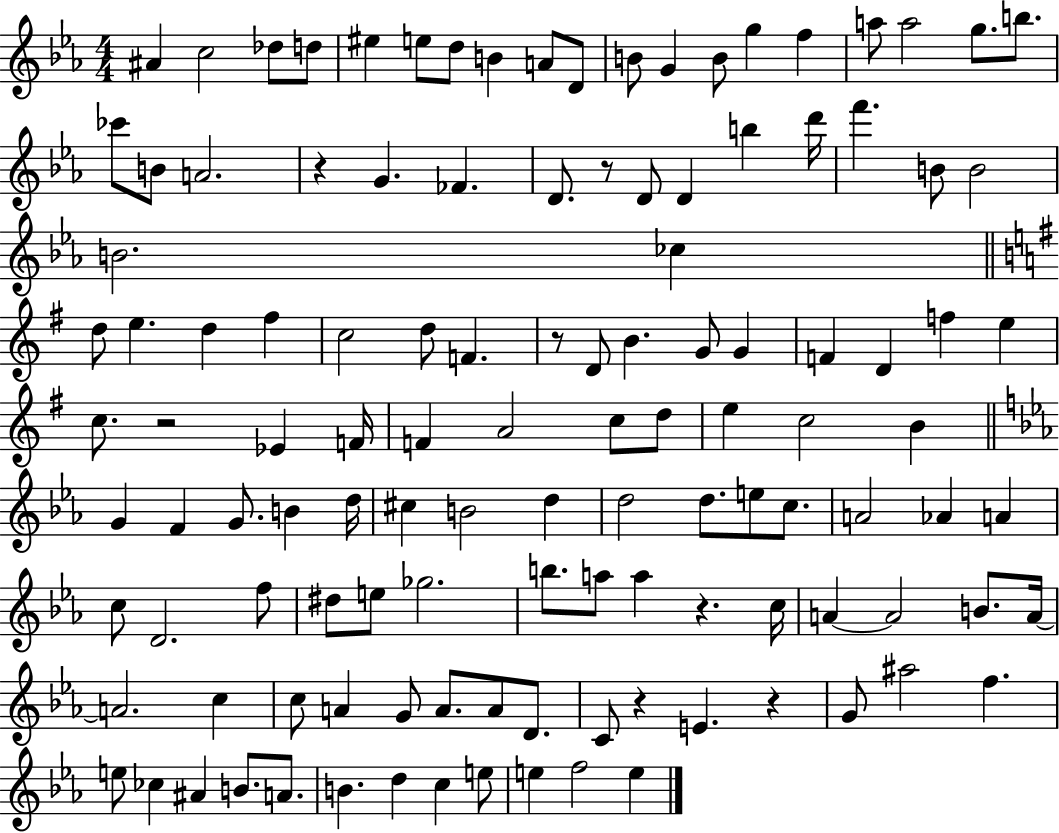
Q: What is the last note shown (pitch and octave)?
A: E5